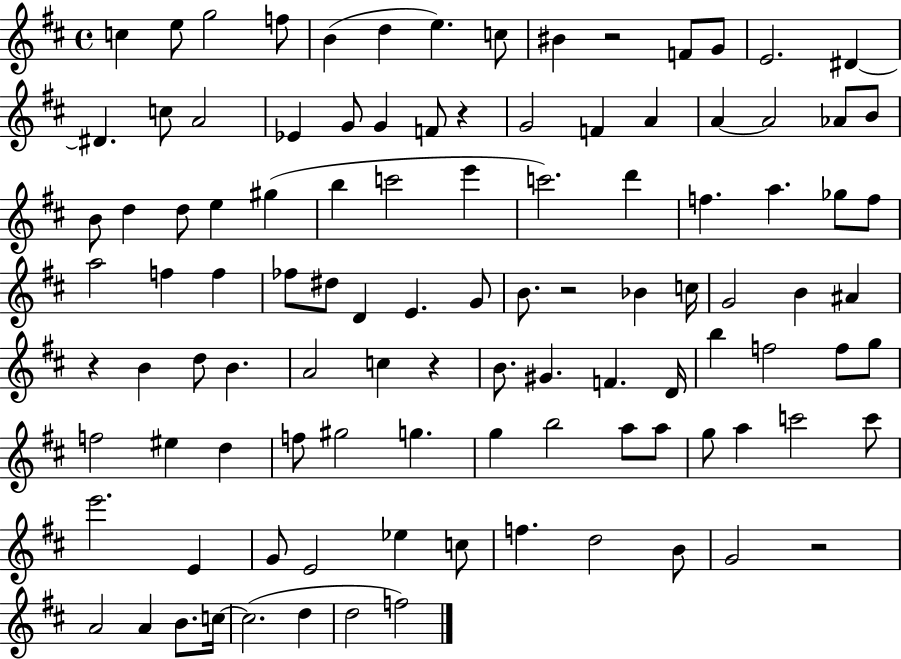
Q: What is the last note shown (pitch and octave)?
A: F5